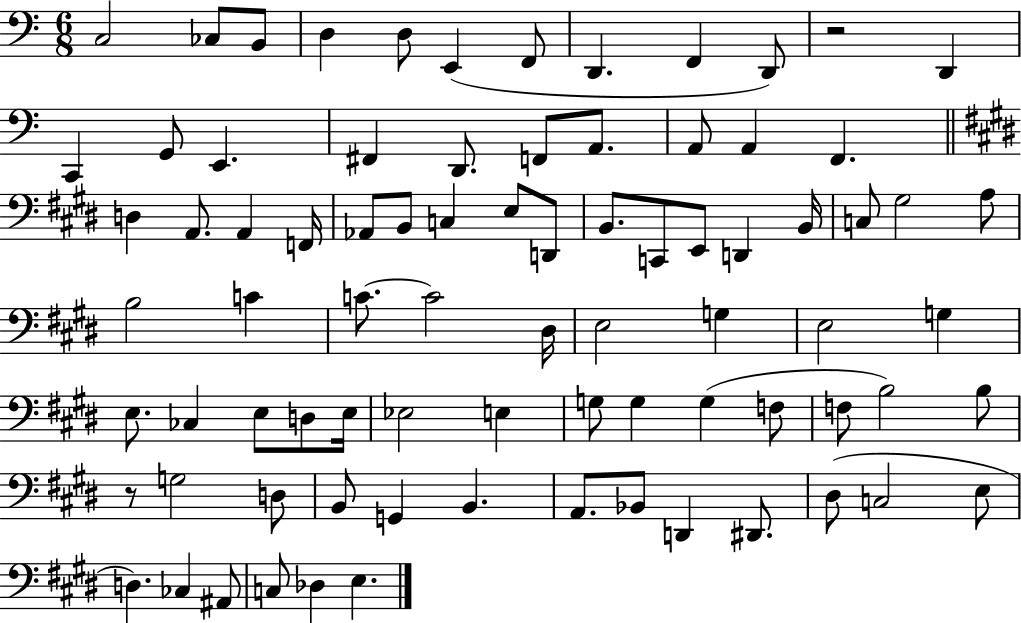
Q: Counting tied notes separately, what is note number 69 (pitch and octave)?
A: D2